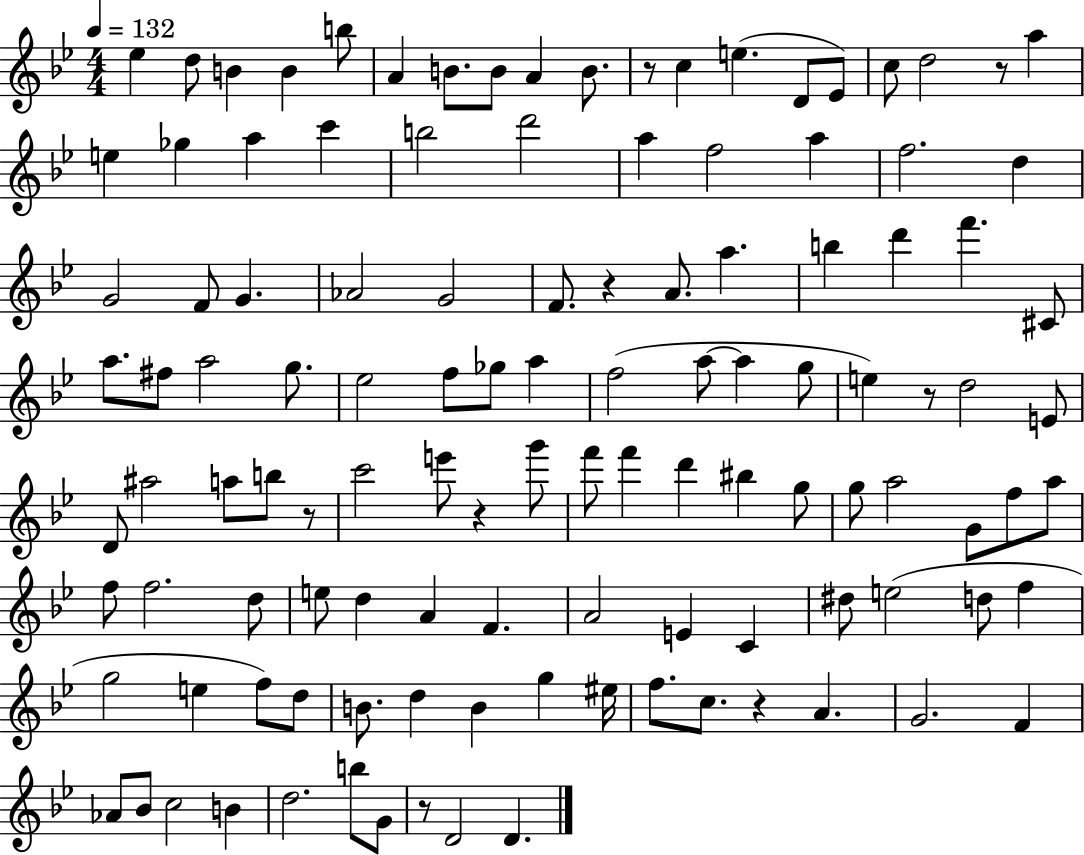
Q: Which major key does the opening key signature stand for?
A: Bb major